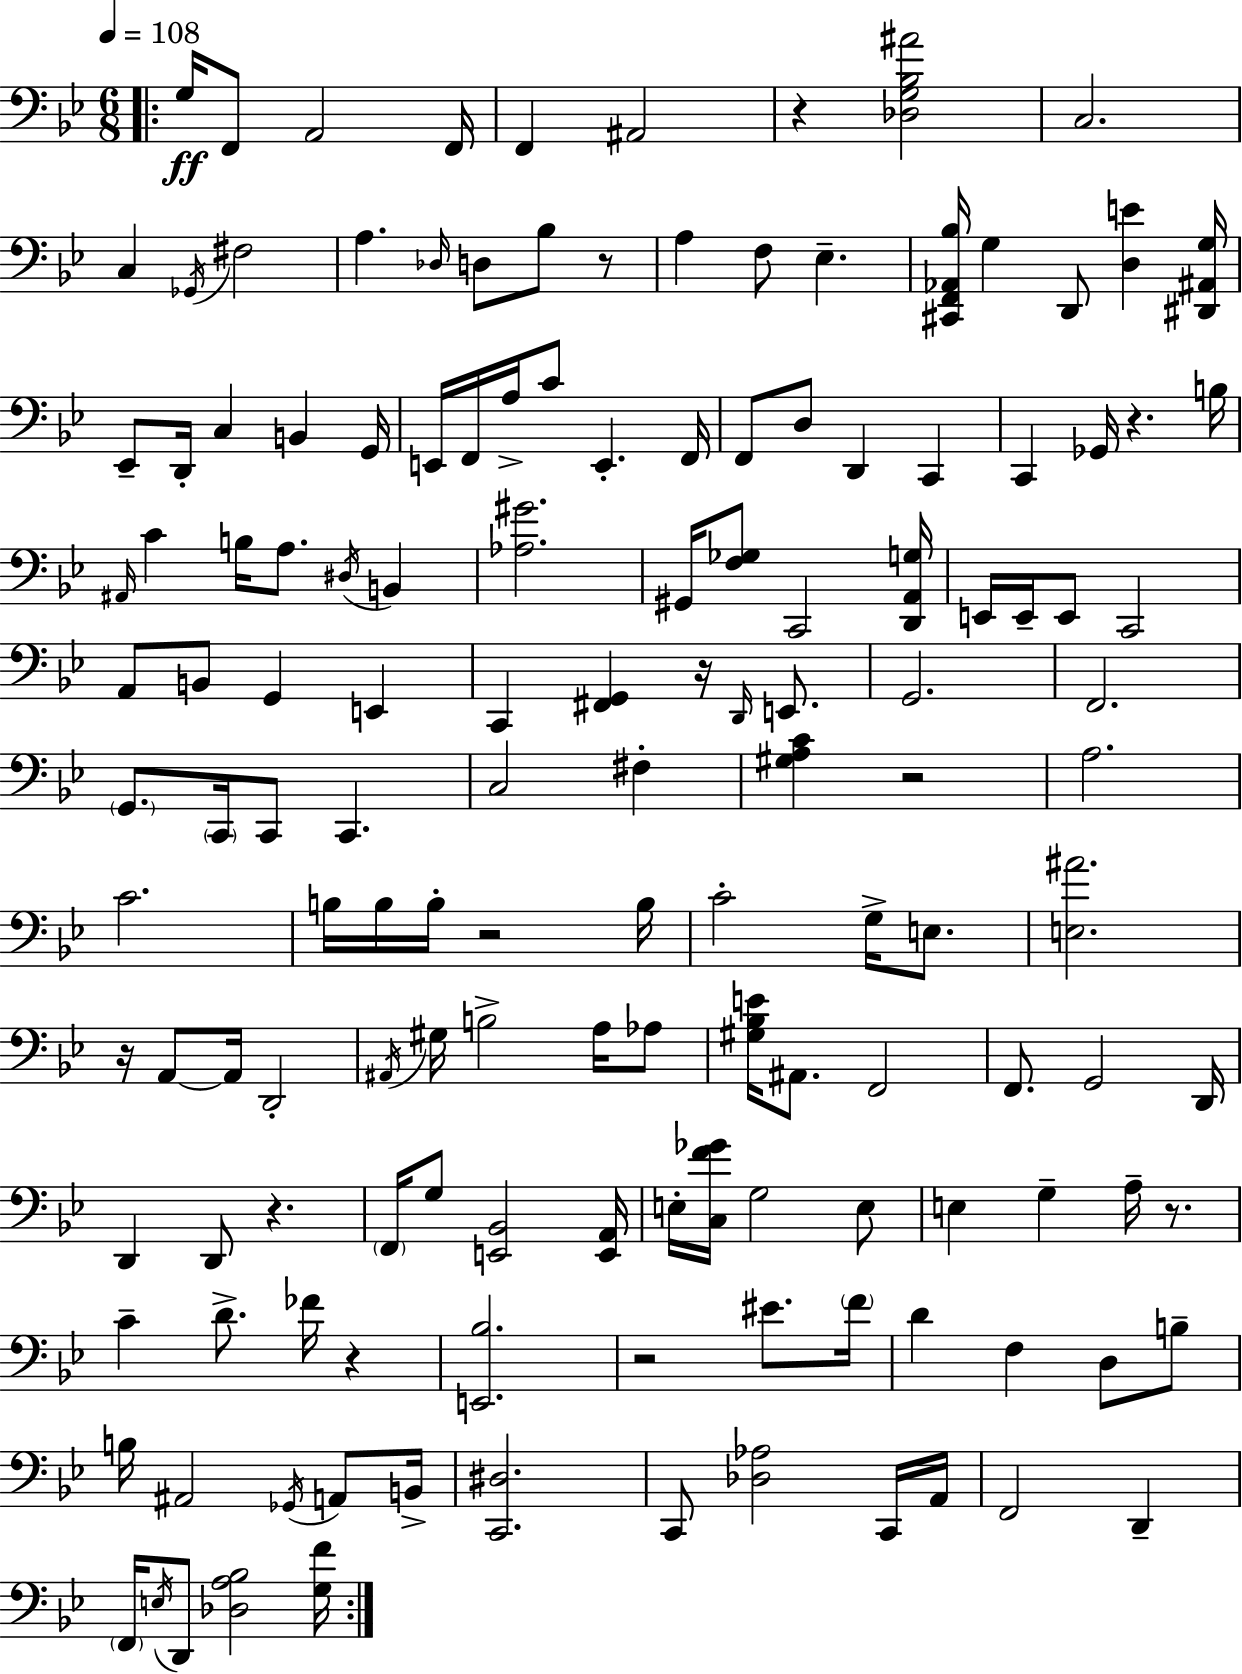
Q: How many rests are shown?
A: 11